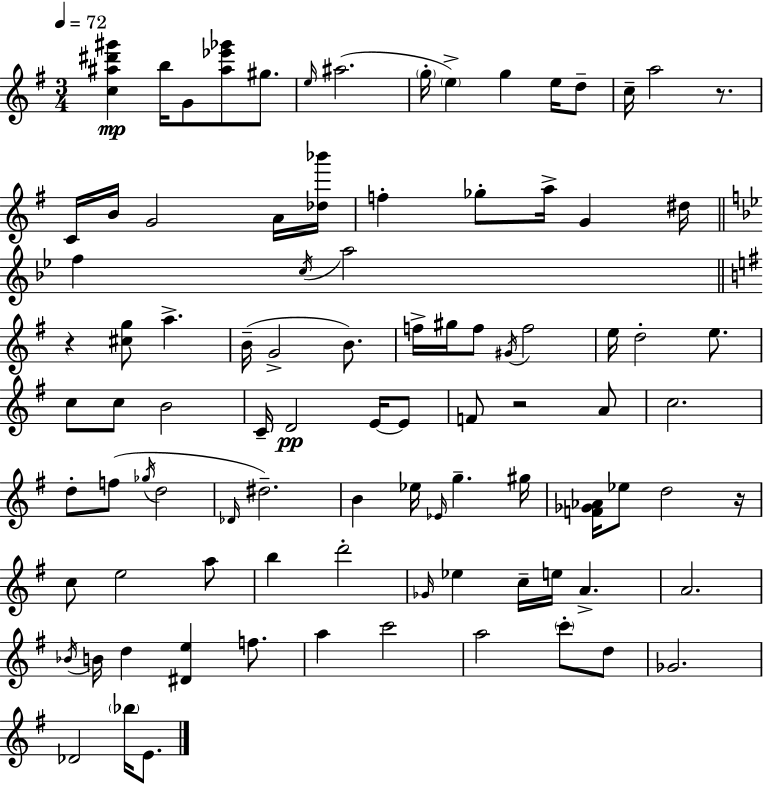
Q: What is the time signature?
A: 3/4